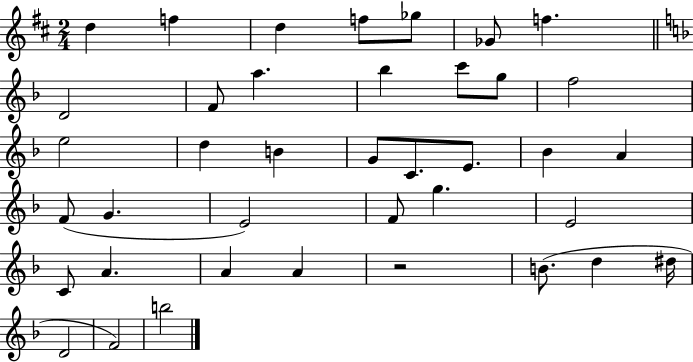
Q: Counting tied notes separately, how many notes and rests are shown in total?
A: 39